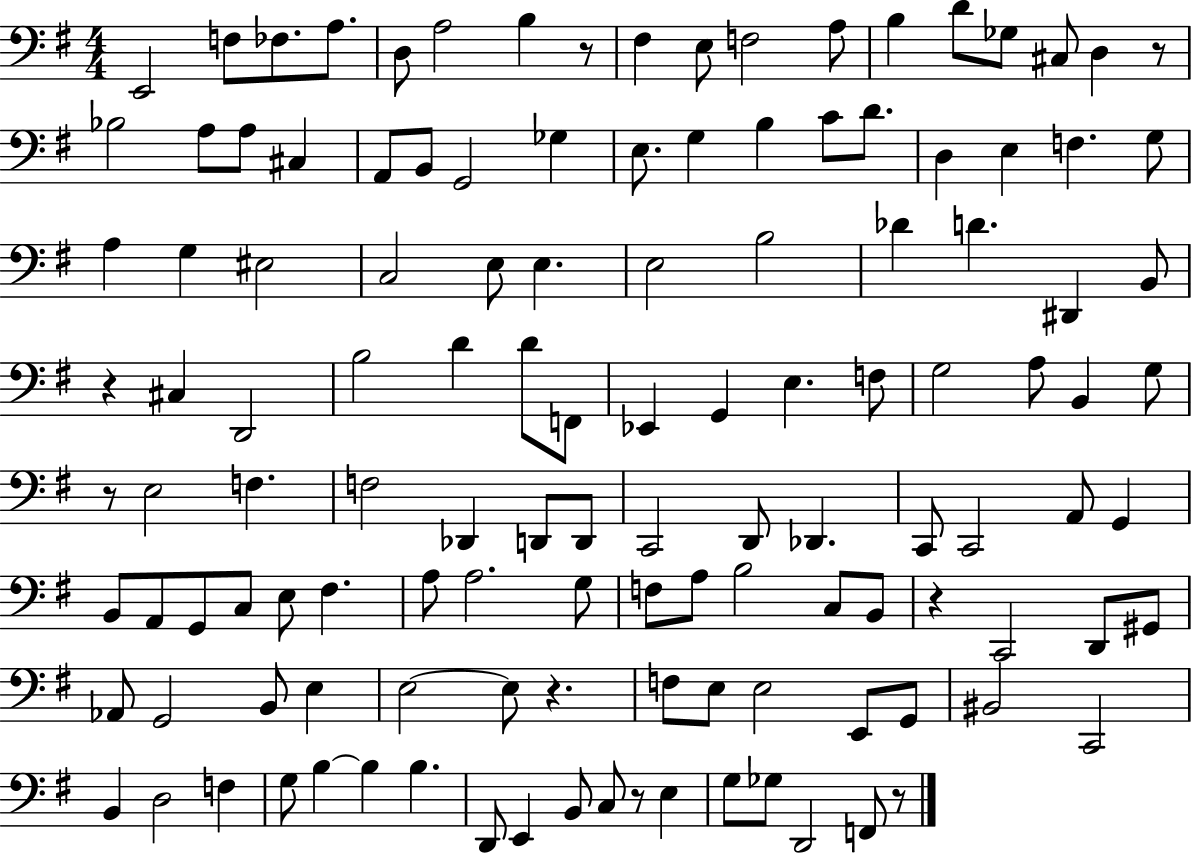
X:1
T:
M:4/4
L:1/8
K:G clef=bass
E,,4 =F, _F,3/2 A,3/2 | D, A,4 B,2 z | F,2 E, =F,4 A, | B,2 D _G, ^C, D,2 z |
_B,4 A, A, ^C,2 | A,, B,, G,,4 _G,2 | E,3/2 G,2 B,2 C D3/2 | D,2 E,2 =F,3 G, |
A,2 G,2 ^E,4 | C,4 E, E,3 | E,4 B,4 | _D2 =D3 ^D,,2 B,, |
z2 ^C,2 D,,4 | B,4 D2 D =F,, | _E,,2 G,,2 =E,3 =F, | G,4 A, B,,2 G, |
z E,4 =F,3 | =F,4 _D,,2 =D,, =D,, | C,,4 D,, _D,,3 | C,, C,,4 A,, G,,2 |
B,, A,, G,, C, E, F,3 | A, A,6 G, | =F, A, B,4 C, B,, | z2 C,,4 D,, ^G,, |
_A,, G,,4 B,, E,2 | E,4- E, z3 | =F, E, E,4 E,, G,, | ^B,,4 C,,4 |
B,,2 D,4 =F,2 | G, B,2- B,2 B,3 | D,, E,,2 B,, C, z E,2 | G, _G, D,,4 =F,, z |]